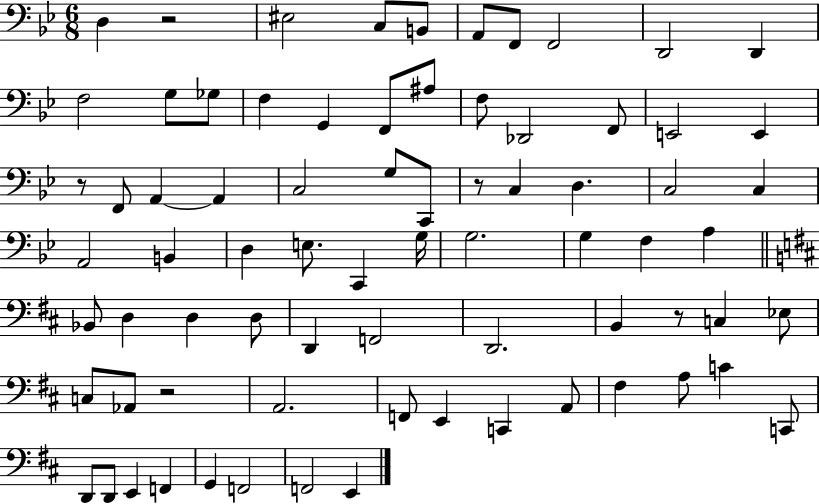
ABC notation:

X:1
T:
M:6/8
L:1/8
K:Bb clef=bass
D,2 z4 | ^E,4 C, =B,, | A,, F,, F,,4 | D,,4 D,,2 |
F,4 G, _G, | F,2 G,,2 F,, ^A, | F, _D,,4 F,, | =E,,4 =E,,2 |
z F,, A,,2- A,,2 | C,4 G, C,, | z C,2 D,3 | C,4 C,2 |
A,,4 =B,,2 | D,2 =E,3/2 C,,2 G,/2 | G,6 | G,2 F,2 A,2 ||
K:D clef=bass
_B,, D,2 D,2 D, | D,,2 =F,,4 | D,,6 | B,,2 z =C,2 _E, |
=C, _A,, z4 | A,,6 | =F,, E,,2 =C,,2 A,, | F,2 A, =C2 =C,, |
D,, D,, E,,2 =F,,2 | G,,2 =F,,4 | =F,,4 E,,2 |]